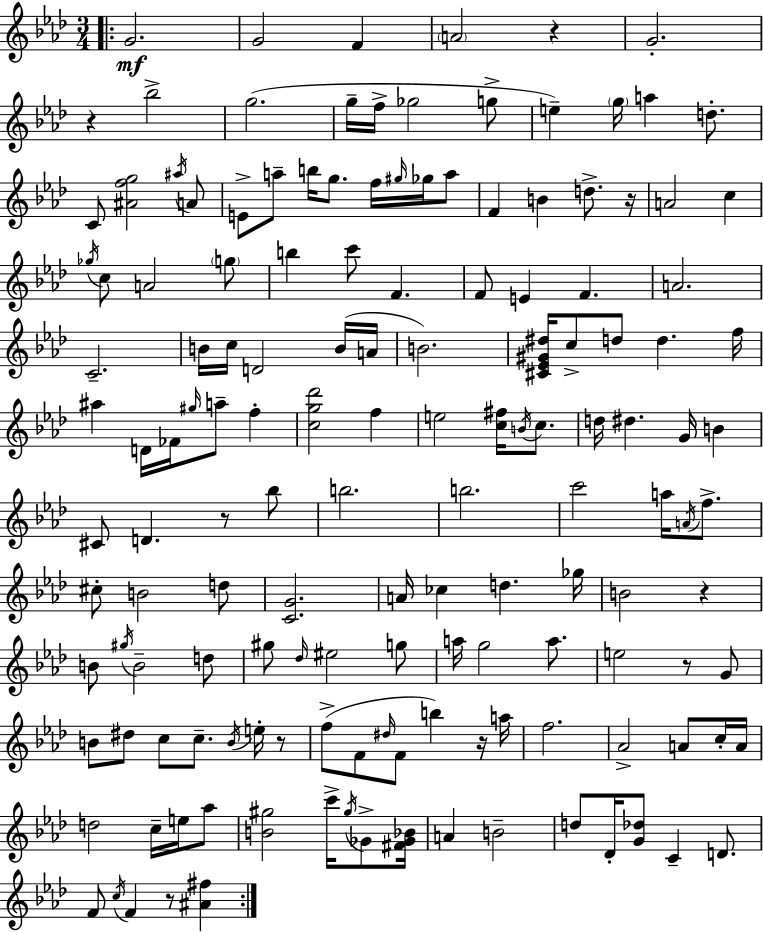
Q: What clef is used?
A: treble